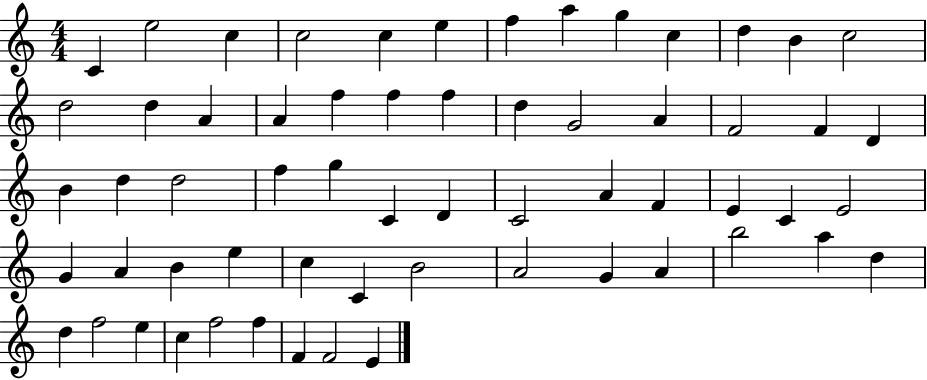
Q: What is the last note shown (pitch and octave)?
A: E4